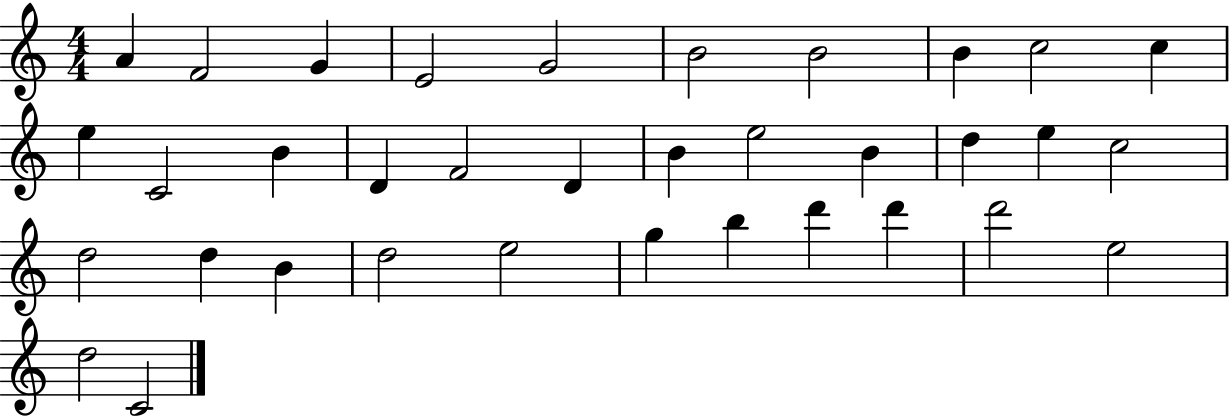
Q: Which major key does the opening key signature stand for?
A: C major